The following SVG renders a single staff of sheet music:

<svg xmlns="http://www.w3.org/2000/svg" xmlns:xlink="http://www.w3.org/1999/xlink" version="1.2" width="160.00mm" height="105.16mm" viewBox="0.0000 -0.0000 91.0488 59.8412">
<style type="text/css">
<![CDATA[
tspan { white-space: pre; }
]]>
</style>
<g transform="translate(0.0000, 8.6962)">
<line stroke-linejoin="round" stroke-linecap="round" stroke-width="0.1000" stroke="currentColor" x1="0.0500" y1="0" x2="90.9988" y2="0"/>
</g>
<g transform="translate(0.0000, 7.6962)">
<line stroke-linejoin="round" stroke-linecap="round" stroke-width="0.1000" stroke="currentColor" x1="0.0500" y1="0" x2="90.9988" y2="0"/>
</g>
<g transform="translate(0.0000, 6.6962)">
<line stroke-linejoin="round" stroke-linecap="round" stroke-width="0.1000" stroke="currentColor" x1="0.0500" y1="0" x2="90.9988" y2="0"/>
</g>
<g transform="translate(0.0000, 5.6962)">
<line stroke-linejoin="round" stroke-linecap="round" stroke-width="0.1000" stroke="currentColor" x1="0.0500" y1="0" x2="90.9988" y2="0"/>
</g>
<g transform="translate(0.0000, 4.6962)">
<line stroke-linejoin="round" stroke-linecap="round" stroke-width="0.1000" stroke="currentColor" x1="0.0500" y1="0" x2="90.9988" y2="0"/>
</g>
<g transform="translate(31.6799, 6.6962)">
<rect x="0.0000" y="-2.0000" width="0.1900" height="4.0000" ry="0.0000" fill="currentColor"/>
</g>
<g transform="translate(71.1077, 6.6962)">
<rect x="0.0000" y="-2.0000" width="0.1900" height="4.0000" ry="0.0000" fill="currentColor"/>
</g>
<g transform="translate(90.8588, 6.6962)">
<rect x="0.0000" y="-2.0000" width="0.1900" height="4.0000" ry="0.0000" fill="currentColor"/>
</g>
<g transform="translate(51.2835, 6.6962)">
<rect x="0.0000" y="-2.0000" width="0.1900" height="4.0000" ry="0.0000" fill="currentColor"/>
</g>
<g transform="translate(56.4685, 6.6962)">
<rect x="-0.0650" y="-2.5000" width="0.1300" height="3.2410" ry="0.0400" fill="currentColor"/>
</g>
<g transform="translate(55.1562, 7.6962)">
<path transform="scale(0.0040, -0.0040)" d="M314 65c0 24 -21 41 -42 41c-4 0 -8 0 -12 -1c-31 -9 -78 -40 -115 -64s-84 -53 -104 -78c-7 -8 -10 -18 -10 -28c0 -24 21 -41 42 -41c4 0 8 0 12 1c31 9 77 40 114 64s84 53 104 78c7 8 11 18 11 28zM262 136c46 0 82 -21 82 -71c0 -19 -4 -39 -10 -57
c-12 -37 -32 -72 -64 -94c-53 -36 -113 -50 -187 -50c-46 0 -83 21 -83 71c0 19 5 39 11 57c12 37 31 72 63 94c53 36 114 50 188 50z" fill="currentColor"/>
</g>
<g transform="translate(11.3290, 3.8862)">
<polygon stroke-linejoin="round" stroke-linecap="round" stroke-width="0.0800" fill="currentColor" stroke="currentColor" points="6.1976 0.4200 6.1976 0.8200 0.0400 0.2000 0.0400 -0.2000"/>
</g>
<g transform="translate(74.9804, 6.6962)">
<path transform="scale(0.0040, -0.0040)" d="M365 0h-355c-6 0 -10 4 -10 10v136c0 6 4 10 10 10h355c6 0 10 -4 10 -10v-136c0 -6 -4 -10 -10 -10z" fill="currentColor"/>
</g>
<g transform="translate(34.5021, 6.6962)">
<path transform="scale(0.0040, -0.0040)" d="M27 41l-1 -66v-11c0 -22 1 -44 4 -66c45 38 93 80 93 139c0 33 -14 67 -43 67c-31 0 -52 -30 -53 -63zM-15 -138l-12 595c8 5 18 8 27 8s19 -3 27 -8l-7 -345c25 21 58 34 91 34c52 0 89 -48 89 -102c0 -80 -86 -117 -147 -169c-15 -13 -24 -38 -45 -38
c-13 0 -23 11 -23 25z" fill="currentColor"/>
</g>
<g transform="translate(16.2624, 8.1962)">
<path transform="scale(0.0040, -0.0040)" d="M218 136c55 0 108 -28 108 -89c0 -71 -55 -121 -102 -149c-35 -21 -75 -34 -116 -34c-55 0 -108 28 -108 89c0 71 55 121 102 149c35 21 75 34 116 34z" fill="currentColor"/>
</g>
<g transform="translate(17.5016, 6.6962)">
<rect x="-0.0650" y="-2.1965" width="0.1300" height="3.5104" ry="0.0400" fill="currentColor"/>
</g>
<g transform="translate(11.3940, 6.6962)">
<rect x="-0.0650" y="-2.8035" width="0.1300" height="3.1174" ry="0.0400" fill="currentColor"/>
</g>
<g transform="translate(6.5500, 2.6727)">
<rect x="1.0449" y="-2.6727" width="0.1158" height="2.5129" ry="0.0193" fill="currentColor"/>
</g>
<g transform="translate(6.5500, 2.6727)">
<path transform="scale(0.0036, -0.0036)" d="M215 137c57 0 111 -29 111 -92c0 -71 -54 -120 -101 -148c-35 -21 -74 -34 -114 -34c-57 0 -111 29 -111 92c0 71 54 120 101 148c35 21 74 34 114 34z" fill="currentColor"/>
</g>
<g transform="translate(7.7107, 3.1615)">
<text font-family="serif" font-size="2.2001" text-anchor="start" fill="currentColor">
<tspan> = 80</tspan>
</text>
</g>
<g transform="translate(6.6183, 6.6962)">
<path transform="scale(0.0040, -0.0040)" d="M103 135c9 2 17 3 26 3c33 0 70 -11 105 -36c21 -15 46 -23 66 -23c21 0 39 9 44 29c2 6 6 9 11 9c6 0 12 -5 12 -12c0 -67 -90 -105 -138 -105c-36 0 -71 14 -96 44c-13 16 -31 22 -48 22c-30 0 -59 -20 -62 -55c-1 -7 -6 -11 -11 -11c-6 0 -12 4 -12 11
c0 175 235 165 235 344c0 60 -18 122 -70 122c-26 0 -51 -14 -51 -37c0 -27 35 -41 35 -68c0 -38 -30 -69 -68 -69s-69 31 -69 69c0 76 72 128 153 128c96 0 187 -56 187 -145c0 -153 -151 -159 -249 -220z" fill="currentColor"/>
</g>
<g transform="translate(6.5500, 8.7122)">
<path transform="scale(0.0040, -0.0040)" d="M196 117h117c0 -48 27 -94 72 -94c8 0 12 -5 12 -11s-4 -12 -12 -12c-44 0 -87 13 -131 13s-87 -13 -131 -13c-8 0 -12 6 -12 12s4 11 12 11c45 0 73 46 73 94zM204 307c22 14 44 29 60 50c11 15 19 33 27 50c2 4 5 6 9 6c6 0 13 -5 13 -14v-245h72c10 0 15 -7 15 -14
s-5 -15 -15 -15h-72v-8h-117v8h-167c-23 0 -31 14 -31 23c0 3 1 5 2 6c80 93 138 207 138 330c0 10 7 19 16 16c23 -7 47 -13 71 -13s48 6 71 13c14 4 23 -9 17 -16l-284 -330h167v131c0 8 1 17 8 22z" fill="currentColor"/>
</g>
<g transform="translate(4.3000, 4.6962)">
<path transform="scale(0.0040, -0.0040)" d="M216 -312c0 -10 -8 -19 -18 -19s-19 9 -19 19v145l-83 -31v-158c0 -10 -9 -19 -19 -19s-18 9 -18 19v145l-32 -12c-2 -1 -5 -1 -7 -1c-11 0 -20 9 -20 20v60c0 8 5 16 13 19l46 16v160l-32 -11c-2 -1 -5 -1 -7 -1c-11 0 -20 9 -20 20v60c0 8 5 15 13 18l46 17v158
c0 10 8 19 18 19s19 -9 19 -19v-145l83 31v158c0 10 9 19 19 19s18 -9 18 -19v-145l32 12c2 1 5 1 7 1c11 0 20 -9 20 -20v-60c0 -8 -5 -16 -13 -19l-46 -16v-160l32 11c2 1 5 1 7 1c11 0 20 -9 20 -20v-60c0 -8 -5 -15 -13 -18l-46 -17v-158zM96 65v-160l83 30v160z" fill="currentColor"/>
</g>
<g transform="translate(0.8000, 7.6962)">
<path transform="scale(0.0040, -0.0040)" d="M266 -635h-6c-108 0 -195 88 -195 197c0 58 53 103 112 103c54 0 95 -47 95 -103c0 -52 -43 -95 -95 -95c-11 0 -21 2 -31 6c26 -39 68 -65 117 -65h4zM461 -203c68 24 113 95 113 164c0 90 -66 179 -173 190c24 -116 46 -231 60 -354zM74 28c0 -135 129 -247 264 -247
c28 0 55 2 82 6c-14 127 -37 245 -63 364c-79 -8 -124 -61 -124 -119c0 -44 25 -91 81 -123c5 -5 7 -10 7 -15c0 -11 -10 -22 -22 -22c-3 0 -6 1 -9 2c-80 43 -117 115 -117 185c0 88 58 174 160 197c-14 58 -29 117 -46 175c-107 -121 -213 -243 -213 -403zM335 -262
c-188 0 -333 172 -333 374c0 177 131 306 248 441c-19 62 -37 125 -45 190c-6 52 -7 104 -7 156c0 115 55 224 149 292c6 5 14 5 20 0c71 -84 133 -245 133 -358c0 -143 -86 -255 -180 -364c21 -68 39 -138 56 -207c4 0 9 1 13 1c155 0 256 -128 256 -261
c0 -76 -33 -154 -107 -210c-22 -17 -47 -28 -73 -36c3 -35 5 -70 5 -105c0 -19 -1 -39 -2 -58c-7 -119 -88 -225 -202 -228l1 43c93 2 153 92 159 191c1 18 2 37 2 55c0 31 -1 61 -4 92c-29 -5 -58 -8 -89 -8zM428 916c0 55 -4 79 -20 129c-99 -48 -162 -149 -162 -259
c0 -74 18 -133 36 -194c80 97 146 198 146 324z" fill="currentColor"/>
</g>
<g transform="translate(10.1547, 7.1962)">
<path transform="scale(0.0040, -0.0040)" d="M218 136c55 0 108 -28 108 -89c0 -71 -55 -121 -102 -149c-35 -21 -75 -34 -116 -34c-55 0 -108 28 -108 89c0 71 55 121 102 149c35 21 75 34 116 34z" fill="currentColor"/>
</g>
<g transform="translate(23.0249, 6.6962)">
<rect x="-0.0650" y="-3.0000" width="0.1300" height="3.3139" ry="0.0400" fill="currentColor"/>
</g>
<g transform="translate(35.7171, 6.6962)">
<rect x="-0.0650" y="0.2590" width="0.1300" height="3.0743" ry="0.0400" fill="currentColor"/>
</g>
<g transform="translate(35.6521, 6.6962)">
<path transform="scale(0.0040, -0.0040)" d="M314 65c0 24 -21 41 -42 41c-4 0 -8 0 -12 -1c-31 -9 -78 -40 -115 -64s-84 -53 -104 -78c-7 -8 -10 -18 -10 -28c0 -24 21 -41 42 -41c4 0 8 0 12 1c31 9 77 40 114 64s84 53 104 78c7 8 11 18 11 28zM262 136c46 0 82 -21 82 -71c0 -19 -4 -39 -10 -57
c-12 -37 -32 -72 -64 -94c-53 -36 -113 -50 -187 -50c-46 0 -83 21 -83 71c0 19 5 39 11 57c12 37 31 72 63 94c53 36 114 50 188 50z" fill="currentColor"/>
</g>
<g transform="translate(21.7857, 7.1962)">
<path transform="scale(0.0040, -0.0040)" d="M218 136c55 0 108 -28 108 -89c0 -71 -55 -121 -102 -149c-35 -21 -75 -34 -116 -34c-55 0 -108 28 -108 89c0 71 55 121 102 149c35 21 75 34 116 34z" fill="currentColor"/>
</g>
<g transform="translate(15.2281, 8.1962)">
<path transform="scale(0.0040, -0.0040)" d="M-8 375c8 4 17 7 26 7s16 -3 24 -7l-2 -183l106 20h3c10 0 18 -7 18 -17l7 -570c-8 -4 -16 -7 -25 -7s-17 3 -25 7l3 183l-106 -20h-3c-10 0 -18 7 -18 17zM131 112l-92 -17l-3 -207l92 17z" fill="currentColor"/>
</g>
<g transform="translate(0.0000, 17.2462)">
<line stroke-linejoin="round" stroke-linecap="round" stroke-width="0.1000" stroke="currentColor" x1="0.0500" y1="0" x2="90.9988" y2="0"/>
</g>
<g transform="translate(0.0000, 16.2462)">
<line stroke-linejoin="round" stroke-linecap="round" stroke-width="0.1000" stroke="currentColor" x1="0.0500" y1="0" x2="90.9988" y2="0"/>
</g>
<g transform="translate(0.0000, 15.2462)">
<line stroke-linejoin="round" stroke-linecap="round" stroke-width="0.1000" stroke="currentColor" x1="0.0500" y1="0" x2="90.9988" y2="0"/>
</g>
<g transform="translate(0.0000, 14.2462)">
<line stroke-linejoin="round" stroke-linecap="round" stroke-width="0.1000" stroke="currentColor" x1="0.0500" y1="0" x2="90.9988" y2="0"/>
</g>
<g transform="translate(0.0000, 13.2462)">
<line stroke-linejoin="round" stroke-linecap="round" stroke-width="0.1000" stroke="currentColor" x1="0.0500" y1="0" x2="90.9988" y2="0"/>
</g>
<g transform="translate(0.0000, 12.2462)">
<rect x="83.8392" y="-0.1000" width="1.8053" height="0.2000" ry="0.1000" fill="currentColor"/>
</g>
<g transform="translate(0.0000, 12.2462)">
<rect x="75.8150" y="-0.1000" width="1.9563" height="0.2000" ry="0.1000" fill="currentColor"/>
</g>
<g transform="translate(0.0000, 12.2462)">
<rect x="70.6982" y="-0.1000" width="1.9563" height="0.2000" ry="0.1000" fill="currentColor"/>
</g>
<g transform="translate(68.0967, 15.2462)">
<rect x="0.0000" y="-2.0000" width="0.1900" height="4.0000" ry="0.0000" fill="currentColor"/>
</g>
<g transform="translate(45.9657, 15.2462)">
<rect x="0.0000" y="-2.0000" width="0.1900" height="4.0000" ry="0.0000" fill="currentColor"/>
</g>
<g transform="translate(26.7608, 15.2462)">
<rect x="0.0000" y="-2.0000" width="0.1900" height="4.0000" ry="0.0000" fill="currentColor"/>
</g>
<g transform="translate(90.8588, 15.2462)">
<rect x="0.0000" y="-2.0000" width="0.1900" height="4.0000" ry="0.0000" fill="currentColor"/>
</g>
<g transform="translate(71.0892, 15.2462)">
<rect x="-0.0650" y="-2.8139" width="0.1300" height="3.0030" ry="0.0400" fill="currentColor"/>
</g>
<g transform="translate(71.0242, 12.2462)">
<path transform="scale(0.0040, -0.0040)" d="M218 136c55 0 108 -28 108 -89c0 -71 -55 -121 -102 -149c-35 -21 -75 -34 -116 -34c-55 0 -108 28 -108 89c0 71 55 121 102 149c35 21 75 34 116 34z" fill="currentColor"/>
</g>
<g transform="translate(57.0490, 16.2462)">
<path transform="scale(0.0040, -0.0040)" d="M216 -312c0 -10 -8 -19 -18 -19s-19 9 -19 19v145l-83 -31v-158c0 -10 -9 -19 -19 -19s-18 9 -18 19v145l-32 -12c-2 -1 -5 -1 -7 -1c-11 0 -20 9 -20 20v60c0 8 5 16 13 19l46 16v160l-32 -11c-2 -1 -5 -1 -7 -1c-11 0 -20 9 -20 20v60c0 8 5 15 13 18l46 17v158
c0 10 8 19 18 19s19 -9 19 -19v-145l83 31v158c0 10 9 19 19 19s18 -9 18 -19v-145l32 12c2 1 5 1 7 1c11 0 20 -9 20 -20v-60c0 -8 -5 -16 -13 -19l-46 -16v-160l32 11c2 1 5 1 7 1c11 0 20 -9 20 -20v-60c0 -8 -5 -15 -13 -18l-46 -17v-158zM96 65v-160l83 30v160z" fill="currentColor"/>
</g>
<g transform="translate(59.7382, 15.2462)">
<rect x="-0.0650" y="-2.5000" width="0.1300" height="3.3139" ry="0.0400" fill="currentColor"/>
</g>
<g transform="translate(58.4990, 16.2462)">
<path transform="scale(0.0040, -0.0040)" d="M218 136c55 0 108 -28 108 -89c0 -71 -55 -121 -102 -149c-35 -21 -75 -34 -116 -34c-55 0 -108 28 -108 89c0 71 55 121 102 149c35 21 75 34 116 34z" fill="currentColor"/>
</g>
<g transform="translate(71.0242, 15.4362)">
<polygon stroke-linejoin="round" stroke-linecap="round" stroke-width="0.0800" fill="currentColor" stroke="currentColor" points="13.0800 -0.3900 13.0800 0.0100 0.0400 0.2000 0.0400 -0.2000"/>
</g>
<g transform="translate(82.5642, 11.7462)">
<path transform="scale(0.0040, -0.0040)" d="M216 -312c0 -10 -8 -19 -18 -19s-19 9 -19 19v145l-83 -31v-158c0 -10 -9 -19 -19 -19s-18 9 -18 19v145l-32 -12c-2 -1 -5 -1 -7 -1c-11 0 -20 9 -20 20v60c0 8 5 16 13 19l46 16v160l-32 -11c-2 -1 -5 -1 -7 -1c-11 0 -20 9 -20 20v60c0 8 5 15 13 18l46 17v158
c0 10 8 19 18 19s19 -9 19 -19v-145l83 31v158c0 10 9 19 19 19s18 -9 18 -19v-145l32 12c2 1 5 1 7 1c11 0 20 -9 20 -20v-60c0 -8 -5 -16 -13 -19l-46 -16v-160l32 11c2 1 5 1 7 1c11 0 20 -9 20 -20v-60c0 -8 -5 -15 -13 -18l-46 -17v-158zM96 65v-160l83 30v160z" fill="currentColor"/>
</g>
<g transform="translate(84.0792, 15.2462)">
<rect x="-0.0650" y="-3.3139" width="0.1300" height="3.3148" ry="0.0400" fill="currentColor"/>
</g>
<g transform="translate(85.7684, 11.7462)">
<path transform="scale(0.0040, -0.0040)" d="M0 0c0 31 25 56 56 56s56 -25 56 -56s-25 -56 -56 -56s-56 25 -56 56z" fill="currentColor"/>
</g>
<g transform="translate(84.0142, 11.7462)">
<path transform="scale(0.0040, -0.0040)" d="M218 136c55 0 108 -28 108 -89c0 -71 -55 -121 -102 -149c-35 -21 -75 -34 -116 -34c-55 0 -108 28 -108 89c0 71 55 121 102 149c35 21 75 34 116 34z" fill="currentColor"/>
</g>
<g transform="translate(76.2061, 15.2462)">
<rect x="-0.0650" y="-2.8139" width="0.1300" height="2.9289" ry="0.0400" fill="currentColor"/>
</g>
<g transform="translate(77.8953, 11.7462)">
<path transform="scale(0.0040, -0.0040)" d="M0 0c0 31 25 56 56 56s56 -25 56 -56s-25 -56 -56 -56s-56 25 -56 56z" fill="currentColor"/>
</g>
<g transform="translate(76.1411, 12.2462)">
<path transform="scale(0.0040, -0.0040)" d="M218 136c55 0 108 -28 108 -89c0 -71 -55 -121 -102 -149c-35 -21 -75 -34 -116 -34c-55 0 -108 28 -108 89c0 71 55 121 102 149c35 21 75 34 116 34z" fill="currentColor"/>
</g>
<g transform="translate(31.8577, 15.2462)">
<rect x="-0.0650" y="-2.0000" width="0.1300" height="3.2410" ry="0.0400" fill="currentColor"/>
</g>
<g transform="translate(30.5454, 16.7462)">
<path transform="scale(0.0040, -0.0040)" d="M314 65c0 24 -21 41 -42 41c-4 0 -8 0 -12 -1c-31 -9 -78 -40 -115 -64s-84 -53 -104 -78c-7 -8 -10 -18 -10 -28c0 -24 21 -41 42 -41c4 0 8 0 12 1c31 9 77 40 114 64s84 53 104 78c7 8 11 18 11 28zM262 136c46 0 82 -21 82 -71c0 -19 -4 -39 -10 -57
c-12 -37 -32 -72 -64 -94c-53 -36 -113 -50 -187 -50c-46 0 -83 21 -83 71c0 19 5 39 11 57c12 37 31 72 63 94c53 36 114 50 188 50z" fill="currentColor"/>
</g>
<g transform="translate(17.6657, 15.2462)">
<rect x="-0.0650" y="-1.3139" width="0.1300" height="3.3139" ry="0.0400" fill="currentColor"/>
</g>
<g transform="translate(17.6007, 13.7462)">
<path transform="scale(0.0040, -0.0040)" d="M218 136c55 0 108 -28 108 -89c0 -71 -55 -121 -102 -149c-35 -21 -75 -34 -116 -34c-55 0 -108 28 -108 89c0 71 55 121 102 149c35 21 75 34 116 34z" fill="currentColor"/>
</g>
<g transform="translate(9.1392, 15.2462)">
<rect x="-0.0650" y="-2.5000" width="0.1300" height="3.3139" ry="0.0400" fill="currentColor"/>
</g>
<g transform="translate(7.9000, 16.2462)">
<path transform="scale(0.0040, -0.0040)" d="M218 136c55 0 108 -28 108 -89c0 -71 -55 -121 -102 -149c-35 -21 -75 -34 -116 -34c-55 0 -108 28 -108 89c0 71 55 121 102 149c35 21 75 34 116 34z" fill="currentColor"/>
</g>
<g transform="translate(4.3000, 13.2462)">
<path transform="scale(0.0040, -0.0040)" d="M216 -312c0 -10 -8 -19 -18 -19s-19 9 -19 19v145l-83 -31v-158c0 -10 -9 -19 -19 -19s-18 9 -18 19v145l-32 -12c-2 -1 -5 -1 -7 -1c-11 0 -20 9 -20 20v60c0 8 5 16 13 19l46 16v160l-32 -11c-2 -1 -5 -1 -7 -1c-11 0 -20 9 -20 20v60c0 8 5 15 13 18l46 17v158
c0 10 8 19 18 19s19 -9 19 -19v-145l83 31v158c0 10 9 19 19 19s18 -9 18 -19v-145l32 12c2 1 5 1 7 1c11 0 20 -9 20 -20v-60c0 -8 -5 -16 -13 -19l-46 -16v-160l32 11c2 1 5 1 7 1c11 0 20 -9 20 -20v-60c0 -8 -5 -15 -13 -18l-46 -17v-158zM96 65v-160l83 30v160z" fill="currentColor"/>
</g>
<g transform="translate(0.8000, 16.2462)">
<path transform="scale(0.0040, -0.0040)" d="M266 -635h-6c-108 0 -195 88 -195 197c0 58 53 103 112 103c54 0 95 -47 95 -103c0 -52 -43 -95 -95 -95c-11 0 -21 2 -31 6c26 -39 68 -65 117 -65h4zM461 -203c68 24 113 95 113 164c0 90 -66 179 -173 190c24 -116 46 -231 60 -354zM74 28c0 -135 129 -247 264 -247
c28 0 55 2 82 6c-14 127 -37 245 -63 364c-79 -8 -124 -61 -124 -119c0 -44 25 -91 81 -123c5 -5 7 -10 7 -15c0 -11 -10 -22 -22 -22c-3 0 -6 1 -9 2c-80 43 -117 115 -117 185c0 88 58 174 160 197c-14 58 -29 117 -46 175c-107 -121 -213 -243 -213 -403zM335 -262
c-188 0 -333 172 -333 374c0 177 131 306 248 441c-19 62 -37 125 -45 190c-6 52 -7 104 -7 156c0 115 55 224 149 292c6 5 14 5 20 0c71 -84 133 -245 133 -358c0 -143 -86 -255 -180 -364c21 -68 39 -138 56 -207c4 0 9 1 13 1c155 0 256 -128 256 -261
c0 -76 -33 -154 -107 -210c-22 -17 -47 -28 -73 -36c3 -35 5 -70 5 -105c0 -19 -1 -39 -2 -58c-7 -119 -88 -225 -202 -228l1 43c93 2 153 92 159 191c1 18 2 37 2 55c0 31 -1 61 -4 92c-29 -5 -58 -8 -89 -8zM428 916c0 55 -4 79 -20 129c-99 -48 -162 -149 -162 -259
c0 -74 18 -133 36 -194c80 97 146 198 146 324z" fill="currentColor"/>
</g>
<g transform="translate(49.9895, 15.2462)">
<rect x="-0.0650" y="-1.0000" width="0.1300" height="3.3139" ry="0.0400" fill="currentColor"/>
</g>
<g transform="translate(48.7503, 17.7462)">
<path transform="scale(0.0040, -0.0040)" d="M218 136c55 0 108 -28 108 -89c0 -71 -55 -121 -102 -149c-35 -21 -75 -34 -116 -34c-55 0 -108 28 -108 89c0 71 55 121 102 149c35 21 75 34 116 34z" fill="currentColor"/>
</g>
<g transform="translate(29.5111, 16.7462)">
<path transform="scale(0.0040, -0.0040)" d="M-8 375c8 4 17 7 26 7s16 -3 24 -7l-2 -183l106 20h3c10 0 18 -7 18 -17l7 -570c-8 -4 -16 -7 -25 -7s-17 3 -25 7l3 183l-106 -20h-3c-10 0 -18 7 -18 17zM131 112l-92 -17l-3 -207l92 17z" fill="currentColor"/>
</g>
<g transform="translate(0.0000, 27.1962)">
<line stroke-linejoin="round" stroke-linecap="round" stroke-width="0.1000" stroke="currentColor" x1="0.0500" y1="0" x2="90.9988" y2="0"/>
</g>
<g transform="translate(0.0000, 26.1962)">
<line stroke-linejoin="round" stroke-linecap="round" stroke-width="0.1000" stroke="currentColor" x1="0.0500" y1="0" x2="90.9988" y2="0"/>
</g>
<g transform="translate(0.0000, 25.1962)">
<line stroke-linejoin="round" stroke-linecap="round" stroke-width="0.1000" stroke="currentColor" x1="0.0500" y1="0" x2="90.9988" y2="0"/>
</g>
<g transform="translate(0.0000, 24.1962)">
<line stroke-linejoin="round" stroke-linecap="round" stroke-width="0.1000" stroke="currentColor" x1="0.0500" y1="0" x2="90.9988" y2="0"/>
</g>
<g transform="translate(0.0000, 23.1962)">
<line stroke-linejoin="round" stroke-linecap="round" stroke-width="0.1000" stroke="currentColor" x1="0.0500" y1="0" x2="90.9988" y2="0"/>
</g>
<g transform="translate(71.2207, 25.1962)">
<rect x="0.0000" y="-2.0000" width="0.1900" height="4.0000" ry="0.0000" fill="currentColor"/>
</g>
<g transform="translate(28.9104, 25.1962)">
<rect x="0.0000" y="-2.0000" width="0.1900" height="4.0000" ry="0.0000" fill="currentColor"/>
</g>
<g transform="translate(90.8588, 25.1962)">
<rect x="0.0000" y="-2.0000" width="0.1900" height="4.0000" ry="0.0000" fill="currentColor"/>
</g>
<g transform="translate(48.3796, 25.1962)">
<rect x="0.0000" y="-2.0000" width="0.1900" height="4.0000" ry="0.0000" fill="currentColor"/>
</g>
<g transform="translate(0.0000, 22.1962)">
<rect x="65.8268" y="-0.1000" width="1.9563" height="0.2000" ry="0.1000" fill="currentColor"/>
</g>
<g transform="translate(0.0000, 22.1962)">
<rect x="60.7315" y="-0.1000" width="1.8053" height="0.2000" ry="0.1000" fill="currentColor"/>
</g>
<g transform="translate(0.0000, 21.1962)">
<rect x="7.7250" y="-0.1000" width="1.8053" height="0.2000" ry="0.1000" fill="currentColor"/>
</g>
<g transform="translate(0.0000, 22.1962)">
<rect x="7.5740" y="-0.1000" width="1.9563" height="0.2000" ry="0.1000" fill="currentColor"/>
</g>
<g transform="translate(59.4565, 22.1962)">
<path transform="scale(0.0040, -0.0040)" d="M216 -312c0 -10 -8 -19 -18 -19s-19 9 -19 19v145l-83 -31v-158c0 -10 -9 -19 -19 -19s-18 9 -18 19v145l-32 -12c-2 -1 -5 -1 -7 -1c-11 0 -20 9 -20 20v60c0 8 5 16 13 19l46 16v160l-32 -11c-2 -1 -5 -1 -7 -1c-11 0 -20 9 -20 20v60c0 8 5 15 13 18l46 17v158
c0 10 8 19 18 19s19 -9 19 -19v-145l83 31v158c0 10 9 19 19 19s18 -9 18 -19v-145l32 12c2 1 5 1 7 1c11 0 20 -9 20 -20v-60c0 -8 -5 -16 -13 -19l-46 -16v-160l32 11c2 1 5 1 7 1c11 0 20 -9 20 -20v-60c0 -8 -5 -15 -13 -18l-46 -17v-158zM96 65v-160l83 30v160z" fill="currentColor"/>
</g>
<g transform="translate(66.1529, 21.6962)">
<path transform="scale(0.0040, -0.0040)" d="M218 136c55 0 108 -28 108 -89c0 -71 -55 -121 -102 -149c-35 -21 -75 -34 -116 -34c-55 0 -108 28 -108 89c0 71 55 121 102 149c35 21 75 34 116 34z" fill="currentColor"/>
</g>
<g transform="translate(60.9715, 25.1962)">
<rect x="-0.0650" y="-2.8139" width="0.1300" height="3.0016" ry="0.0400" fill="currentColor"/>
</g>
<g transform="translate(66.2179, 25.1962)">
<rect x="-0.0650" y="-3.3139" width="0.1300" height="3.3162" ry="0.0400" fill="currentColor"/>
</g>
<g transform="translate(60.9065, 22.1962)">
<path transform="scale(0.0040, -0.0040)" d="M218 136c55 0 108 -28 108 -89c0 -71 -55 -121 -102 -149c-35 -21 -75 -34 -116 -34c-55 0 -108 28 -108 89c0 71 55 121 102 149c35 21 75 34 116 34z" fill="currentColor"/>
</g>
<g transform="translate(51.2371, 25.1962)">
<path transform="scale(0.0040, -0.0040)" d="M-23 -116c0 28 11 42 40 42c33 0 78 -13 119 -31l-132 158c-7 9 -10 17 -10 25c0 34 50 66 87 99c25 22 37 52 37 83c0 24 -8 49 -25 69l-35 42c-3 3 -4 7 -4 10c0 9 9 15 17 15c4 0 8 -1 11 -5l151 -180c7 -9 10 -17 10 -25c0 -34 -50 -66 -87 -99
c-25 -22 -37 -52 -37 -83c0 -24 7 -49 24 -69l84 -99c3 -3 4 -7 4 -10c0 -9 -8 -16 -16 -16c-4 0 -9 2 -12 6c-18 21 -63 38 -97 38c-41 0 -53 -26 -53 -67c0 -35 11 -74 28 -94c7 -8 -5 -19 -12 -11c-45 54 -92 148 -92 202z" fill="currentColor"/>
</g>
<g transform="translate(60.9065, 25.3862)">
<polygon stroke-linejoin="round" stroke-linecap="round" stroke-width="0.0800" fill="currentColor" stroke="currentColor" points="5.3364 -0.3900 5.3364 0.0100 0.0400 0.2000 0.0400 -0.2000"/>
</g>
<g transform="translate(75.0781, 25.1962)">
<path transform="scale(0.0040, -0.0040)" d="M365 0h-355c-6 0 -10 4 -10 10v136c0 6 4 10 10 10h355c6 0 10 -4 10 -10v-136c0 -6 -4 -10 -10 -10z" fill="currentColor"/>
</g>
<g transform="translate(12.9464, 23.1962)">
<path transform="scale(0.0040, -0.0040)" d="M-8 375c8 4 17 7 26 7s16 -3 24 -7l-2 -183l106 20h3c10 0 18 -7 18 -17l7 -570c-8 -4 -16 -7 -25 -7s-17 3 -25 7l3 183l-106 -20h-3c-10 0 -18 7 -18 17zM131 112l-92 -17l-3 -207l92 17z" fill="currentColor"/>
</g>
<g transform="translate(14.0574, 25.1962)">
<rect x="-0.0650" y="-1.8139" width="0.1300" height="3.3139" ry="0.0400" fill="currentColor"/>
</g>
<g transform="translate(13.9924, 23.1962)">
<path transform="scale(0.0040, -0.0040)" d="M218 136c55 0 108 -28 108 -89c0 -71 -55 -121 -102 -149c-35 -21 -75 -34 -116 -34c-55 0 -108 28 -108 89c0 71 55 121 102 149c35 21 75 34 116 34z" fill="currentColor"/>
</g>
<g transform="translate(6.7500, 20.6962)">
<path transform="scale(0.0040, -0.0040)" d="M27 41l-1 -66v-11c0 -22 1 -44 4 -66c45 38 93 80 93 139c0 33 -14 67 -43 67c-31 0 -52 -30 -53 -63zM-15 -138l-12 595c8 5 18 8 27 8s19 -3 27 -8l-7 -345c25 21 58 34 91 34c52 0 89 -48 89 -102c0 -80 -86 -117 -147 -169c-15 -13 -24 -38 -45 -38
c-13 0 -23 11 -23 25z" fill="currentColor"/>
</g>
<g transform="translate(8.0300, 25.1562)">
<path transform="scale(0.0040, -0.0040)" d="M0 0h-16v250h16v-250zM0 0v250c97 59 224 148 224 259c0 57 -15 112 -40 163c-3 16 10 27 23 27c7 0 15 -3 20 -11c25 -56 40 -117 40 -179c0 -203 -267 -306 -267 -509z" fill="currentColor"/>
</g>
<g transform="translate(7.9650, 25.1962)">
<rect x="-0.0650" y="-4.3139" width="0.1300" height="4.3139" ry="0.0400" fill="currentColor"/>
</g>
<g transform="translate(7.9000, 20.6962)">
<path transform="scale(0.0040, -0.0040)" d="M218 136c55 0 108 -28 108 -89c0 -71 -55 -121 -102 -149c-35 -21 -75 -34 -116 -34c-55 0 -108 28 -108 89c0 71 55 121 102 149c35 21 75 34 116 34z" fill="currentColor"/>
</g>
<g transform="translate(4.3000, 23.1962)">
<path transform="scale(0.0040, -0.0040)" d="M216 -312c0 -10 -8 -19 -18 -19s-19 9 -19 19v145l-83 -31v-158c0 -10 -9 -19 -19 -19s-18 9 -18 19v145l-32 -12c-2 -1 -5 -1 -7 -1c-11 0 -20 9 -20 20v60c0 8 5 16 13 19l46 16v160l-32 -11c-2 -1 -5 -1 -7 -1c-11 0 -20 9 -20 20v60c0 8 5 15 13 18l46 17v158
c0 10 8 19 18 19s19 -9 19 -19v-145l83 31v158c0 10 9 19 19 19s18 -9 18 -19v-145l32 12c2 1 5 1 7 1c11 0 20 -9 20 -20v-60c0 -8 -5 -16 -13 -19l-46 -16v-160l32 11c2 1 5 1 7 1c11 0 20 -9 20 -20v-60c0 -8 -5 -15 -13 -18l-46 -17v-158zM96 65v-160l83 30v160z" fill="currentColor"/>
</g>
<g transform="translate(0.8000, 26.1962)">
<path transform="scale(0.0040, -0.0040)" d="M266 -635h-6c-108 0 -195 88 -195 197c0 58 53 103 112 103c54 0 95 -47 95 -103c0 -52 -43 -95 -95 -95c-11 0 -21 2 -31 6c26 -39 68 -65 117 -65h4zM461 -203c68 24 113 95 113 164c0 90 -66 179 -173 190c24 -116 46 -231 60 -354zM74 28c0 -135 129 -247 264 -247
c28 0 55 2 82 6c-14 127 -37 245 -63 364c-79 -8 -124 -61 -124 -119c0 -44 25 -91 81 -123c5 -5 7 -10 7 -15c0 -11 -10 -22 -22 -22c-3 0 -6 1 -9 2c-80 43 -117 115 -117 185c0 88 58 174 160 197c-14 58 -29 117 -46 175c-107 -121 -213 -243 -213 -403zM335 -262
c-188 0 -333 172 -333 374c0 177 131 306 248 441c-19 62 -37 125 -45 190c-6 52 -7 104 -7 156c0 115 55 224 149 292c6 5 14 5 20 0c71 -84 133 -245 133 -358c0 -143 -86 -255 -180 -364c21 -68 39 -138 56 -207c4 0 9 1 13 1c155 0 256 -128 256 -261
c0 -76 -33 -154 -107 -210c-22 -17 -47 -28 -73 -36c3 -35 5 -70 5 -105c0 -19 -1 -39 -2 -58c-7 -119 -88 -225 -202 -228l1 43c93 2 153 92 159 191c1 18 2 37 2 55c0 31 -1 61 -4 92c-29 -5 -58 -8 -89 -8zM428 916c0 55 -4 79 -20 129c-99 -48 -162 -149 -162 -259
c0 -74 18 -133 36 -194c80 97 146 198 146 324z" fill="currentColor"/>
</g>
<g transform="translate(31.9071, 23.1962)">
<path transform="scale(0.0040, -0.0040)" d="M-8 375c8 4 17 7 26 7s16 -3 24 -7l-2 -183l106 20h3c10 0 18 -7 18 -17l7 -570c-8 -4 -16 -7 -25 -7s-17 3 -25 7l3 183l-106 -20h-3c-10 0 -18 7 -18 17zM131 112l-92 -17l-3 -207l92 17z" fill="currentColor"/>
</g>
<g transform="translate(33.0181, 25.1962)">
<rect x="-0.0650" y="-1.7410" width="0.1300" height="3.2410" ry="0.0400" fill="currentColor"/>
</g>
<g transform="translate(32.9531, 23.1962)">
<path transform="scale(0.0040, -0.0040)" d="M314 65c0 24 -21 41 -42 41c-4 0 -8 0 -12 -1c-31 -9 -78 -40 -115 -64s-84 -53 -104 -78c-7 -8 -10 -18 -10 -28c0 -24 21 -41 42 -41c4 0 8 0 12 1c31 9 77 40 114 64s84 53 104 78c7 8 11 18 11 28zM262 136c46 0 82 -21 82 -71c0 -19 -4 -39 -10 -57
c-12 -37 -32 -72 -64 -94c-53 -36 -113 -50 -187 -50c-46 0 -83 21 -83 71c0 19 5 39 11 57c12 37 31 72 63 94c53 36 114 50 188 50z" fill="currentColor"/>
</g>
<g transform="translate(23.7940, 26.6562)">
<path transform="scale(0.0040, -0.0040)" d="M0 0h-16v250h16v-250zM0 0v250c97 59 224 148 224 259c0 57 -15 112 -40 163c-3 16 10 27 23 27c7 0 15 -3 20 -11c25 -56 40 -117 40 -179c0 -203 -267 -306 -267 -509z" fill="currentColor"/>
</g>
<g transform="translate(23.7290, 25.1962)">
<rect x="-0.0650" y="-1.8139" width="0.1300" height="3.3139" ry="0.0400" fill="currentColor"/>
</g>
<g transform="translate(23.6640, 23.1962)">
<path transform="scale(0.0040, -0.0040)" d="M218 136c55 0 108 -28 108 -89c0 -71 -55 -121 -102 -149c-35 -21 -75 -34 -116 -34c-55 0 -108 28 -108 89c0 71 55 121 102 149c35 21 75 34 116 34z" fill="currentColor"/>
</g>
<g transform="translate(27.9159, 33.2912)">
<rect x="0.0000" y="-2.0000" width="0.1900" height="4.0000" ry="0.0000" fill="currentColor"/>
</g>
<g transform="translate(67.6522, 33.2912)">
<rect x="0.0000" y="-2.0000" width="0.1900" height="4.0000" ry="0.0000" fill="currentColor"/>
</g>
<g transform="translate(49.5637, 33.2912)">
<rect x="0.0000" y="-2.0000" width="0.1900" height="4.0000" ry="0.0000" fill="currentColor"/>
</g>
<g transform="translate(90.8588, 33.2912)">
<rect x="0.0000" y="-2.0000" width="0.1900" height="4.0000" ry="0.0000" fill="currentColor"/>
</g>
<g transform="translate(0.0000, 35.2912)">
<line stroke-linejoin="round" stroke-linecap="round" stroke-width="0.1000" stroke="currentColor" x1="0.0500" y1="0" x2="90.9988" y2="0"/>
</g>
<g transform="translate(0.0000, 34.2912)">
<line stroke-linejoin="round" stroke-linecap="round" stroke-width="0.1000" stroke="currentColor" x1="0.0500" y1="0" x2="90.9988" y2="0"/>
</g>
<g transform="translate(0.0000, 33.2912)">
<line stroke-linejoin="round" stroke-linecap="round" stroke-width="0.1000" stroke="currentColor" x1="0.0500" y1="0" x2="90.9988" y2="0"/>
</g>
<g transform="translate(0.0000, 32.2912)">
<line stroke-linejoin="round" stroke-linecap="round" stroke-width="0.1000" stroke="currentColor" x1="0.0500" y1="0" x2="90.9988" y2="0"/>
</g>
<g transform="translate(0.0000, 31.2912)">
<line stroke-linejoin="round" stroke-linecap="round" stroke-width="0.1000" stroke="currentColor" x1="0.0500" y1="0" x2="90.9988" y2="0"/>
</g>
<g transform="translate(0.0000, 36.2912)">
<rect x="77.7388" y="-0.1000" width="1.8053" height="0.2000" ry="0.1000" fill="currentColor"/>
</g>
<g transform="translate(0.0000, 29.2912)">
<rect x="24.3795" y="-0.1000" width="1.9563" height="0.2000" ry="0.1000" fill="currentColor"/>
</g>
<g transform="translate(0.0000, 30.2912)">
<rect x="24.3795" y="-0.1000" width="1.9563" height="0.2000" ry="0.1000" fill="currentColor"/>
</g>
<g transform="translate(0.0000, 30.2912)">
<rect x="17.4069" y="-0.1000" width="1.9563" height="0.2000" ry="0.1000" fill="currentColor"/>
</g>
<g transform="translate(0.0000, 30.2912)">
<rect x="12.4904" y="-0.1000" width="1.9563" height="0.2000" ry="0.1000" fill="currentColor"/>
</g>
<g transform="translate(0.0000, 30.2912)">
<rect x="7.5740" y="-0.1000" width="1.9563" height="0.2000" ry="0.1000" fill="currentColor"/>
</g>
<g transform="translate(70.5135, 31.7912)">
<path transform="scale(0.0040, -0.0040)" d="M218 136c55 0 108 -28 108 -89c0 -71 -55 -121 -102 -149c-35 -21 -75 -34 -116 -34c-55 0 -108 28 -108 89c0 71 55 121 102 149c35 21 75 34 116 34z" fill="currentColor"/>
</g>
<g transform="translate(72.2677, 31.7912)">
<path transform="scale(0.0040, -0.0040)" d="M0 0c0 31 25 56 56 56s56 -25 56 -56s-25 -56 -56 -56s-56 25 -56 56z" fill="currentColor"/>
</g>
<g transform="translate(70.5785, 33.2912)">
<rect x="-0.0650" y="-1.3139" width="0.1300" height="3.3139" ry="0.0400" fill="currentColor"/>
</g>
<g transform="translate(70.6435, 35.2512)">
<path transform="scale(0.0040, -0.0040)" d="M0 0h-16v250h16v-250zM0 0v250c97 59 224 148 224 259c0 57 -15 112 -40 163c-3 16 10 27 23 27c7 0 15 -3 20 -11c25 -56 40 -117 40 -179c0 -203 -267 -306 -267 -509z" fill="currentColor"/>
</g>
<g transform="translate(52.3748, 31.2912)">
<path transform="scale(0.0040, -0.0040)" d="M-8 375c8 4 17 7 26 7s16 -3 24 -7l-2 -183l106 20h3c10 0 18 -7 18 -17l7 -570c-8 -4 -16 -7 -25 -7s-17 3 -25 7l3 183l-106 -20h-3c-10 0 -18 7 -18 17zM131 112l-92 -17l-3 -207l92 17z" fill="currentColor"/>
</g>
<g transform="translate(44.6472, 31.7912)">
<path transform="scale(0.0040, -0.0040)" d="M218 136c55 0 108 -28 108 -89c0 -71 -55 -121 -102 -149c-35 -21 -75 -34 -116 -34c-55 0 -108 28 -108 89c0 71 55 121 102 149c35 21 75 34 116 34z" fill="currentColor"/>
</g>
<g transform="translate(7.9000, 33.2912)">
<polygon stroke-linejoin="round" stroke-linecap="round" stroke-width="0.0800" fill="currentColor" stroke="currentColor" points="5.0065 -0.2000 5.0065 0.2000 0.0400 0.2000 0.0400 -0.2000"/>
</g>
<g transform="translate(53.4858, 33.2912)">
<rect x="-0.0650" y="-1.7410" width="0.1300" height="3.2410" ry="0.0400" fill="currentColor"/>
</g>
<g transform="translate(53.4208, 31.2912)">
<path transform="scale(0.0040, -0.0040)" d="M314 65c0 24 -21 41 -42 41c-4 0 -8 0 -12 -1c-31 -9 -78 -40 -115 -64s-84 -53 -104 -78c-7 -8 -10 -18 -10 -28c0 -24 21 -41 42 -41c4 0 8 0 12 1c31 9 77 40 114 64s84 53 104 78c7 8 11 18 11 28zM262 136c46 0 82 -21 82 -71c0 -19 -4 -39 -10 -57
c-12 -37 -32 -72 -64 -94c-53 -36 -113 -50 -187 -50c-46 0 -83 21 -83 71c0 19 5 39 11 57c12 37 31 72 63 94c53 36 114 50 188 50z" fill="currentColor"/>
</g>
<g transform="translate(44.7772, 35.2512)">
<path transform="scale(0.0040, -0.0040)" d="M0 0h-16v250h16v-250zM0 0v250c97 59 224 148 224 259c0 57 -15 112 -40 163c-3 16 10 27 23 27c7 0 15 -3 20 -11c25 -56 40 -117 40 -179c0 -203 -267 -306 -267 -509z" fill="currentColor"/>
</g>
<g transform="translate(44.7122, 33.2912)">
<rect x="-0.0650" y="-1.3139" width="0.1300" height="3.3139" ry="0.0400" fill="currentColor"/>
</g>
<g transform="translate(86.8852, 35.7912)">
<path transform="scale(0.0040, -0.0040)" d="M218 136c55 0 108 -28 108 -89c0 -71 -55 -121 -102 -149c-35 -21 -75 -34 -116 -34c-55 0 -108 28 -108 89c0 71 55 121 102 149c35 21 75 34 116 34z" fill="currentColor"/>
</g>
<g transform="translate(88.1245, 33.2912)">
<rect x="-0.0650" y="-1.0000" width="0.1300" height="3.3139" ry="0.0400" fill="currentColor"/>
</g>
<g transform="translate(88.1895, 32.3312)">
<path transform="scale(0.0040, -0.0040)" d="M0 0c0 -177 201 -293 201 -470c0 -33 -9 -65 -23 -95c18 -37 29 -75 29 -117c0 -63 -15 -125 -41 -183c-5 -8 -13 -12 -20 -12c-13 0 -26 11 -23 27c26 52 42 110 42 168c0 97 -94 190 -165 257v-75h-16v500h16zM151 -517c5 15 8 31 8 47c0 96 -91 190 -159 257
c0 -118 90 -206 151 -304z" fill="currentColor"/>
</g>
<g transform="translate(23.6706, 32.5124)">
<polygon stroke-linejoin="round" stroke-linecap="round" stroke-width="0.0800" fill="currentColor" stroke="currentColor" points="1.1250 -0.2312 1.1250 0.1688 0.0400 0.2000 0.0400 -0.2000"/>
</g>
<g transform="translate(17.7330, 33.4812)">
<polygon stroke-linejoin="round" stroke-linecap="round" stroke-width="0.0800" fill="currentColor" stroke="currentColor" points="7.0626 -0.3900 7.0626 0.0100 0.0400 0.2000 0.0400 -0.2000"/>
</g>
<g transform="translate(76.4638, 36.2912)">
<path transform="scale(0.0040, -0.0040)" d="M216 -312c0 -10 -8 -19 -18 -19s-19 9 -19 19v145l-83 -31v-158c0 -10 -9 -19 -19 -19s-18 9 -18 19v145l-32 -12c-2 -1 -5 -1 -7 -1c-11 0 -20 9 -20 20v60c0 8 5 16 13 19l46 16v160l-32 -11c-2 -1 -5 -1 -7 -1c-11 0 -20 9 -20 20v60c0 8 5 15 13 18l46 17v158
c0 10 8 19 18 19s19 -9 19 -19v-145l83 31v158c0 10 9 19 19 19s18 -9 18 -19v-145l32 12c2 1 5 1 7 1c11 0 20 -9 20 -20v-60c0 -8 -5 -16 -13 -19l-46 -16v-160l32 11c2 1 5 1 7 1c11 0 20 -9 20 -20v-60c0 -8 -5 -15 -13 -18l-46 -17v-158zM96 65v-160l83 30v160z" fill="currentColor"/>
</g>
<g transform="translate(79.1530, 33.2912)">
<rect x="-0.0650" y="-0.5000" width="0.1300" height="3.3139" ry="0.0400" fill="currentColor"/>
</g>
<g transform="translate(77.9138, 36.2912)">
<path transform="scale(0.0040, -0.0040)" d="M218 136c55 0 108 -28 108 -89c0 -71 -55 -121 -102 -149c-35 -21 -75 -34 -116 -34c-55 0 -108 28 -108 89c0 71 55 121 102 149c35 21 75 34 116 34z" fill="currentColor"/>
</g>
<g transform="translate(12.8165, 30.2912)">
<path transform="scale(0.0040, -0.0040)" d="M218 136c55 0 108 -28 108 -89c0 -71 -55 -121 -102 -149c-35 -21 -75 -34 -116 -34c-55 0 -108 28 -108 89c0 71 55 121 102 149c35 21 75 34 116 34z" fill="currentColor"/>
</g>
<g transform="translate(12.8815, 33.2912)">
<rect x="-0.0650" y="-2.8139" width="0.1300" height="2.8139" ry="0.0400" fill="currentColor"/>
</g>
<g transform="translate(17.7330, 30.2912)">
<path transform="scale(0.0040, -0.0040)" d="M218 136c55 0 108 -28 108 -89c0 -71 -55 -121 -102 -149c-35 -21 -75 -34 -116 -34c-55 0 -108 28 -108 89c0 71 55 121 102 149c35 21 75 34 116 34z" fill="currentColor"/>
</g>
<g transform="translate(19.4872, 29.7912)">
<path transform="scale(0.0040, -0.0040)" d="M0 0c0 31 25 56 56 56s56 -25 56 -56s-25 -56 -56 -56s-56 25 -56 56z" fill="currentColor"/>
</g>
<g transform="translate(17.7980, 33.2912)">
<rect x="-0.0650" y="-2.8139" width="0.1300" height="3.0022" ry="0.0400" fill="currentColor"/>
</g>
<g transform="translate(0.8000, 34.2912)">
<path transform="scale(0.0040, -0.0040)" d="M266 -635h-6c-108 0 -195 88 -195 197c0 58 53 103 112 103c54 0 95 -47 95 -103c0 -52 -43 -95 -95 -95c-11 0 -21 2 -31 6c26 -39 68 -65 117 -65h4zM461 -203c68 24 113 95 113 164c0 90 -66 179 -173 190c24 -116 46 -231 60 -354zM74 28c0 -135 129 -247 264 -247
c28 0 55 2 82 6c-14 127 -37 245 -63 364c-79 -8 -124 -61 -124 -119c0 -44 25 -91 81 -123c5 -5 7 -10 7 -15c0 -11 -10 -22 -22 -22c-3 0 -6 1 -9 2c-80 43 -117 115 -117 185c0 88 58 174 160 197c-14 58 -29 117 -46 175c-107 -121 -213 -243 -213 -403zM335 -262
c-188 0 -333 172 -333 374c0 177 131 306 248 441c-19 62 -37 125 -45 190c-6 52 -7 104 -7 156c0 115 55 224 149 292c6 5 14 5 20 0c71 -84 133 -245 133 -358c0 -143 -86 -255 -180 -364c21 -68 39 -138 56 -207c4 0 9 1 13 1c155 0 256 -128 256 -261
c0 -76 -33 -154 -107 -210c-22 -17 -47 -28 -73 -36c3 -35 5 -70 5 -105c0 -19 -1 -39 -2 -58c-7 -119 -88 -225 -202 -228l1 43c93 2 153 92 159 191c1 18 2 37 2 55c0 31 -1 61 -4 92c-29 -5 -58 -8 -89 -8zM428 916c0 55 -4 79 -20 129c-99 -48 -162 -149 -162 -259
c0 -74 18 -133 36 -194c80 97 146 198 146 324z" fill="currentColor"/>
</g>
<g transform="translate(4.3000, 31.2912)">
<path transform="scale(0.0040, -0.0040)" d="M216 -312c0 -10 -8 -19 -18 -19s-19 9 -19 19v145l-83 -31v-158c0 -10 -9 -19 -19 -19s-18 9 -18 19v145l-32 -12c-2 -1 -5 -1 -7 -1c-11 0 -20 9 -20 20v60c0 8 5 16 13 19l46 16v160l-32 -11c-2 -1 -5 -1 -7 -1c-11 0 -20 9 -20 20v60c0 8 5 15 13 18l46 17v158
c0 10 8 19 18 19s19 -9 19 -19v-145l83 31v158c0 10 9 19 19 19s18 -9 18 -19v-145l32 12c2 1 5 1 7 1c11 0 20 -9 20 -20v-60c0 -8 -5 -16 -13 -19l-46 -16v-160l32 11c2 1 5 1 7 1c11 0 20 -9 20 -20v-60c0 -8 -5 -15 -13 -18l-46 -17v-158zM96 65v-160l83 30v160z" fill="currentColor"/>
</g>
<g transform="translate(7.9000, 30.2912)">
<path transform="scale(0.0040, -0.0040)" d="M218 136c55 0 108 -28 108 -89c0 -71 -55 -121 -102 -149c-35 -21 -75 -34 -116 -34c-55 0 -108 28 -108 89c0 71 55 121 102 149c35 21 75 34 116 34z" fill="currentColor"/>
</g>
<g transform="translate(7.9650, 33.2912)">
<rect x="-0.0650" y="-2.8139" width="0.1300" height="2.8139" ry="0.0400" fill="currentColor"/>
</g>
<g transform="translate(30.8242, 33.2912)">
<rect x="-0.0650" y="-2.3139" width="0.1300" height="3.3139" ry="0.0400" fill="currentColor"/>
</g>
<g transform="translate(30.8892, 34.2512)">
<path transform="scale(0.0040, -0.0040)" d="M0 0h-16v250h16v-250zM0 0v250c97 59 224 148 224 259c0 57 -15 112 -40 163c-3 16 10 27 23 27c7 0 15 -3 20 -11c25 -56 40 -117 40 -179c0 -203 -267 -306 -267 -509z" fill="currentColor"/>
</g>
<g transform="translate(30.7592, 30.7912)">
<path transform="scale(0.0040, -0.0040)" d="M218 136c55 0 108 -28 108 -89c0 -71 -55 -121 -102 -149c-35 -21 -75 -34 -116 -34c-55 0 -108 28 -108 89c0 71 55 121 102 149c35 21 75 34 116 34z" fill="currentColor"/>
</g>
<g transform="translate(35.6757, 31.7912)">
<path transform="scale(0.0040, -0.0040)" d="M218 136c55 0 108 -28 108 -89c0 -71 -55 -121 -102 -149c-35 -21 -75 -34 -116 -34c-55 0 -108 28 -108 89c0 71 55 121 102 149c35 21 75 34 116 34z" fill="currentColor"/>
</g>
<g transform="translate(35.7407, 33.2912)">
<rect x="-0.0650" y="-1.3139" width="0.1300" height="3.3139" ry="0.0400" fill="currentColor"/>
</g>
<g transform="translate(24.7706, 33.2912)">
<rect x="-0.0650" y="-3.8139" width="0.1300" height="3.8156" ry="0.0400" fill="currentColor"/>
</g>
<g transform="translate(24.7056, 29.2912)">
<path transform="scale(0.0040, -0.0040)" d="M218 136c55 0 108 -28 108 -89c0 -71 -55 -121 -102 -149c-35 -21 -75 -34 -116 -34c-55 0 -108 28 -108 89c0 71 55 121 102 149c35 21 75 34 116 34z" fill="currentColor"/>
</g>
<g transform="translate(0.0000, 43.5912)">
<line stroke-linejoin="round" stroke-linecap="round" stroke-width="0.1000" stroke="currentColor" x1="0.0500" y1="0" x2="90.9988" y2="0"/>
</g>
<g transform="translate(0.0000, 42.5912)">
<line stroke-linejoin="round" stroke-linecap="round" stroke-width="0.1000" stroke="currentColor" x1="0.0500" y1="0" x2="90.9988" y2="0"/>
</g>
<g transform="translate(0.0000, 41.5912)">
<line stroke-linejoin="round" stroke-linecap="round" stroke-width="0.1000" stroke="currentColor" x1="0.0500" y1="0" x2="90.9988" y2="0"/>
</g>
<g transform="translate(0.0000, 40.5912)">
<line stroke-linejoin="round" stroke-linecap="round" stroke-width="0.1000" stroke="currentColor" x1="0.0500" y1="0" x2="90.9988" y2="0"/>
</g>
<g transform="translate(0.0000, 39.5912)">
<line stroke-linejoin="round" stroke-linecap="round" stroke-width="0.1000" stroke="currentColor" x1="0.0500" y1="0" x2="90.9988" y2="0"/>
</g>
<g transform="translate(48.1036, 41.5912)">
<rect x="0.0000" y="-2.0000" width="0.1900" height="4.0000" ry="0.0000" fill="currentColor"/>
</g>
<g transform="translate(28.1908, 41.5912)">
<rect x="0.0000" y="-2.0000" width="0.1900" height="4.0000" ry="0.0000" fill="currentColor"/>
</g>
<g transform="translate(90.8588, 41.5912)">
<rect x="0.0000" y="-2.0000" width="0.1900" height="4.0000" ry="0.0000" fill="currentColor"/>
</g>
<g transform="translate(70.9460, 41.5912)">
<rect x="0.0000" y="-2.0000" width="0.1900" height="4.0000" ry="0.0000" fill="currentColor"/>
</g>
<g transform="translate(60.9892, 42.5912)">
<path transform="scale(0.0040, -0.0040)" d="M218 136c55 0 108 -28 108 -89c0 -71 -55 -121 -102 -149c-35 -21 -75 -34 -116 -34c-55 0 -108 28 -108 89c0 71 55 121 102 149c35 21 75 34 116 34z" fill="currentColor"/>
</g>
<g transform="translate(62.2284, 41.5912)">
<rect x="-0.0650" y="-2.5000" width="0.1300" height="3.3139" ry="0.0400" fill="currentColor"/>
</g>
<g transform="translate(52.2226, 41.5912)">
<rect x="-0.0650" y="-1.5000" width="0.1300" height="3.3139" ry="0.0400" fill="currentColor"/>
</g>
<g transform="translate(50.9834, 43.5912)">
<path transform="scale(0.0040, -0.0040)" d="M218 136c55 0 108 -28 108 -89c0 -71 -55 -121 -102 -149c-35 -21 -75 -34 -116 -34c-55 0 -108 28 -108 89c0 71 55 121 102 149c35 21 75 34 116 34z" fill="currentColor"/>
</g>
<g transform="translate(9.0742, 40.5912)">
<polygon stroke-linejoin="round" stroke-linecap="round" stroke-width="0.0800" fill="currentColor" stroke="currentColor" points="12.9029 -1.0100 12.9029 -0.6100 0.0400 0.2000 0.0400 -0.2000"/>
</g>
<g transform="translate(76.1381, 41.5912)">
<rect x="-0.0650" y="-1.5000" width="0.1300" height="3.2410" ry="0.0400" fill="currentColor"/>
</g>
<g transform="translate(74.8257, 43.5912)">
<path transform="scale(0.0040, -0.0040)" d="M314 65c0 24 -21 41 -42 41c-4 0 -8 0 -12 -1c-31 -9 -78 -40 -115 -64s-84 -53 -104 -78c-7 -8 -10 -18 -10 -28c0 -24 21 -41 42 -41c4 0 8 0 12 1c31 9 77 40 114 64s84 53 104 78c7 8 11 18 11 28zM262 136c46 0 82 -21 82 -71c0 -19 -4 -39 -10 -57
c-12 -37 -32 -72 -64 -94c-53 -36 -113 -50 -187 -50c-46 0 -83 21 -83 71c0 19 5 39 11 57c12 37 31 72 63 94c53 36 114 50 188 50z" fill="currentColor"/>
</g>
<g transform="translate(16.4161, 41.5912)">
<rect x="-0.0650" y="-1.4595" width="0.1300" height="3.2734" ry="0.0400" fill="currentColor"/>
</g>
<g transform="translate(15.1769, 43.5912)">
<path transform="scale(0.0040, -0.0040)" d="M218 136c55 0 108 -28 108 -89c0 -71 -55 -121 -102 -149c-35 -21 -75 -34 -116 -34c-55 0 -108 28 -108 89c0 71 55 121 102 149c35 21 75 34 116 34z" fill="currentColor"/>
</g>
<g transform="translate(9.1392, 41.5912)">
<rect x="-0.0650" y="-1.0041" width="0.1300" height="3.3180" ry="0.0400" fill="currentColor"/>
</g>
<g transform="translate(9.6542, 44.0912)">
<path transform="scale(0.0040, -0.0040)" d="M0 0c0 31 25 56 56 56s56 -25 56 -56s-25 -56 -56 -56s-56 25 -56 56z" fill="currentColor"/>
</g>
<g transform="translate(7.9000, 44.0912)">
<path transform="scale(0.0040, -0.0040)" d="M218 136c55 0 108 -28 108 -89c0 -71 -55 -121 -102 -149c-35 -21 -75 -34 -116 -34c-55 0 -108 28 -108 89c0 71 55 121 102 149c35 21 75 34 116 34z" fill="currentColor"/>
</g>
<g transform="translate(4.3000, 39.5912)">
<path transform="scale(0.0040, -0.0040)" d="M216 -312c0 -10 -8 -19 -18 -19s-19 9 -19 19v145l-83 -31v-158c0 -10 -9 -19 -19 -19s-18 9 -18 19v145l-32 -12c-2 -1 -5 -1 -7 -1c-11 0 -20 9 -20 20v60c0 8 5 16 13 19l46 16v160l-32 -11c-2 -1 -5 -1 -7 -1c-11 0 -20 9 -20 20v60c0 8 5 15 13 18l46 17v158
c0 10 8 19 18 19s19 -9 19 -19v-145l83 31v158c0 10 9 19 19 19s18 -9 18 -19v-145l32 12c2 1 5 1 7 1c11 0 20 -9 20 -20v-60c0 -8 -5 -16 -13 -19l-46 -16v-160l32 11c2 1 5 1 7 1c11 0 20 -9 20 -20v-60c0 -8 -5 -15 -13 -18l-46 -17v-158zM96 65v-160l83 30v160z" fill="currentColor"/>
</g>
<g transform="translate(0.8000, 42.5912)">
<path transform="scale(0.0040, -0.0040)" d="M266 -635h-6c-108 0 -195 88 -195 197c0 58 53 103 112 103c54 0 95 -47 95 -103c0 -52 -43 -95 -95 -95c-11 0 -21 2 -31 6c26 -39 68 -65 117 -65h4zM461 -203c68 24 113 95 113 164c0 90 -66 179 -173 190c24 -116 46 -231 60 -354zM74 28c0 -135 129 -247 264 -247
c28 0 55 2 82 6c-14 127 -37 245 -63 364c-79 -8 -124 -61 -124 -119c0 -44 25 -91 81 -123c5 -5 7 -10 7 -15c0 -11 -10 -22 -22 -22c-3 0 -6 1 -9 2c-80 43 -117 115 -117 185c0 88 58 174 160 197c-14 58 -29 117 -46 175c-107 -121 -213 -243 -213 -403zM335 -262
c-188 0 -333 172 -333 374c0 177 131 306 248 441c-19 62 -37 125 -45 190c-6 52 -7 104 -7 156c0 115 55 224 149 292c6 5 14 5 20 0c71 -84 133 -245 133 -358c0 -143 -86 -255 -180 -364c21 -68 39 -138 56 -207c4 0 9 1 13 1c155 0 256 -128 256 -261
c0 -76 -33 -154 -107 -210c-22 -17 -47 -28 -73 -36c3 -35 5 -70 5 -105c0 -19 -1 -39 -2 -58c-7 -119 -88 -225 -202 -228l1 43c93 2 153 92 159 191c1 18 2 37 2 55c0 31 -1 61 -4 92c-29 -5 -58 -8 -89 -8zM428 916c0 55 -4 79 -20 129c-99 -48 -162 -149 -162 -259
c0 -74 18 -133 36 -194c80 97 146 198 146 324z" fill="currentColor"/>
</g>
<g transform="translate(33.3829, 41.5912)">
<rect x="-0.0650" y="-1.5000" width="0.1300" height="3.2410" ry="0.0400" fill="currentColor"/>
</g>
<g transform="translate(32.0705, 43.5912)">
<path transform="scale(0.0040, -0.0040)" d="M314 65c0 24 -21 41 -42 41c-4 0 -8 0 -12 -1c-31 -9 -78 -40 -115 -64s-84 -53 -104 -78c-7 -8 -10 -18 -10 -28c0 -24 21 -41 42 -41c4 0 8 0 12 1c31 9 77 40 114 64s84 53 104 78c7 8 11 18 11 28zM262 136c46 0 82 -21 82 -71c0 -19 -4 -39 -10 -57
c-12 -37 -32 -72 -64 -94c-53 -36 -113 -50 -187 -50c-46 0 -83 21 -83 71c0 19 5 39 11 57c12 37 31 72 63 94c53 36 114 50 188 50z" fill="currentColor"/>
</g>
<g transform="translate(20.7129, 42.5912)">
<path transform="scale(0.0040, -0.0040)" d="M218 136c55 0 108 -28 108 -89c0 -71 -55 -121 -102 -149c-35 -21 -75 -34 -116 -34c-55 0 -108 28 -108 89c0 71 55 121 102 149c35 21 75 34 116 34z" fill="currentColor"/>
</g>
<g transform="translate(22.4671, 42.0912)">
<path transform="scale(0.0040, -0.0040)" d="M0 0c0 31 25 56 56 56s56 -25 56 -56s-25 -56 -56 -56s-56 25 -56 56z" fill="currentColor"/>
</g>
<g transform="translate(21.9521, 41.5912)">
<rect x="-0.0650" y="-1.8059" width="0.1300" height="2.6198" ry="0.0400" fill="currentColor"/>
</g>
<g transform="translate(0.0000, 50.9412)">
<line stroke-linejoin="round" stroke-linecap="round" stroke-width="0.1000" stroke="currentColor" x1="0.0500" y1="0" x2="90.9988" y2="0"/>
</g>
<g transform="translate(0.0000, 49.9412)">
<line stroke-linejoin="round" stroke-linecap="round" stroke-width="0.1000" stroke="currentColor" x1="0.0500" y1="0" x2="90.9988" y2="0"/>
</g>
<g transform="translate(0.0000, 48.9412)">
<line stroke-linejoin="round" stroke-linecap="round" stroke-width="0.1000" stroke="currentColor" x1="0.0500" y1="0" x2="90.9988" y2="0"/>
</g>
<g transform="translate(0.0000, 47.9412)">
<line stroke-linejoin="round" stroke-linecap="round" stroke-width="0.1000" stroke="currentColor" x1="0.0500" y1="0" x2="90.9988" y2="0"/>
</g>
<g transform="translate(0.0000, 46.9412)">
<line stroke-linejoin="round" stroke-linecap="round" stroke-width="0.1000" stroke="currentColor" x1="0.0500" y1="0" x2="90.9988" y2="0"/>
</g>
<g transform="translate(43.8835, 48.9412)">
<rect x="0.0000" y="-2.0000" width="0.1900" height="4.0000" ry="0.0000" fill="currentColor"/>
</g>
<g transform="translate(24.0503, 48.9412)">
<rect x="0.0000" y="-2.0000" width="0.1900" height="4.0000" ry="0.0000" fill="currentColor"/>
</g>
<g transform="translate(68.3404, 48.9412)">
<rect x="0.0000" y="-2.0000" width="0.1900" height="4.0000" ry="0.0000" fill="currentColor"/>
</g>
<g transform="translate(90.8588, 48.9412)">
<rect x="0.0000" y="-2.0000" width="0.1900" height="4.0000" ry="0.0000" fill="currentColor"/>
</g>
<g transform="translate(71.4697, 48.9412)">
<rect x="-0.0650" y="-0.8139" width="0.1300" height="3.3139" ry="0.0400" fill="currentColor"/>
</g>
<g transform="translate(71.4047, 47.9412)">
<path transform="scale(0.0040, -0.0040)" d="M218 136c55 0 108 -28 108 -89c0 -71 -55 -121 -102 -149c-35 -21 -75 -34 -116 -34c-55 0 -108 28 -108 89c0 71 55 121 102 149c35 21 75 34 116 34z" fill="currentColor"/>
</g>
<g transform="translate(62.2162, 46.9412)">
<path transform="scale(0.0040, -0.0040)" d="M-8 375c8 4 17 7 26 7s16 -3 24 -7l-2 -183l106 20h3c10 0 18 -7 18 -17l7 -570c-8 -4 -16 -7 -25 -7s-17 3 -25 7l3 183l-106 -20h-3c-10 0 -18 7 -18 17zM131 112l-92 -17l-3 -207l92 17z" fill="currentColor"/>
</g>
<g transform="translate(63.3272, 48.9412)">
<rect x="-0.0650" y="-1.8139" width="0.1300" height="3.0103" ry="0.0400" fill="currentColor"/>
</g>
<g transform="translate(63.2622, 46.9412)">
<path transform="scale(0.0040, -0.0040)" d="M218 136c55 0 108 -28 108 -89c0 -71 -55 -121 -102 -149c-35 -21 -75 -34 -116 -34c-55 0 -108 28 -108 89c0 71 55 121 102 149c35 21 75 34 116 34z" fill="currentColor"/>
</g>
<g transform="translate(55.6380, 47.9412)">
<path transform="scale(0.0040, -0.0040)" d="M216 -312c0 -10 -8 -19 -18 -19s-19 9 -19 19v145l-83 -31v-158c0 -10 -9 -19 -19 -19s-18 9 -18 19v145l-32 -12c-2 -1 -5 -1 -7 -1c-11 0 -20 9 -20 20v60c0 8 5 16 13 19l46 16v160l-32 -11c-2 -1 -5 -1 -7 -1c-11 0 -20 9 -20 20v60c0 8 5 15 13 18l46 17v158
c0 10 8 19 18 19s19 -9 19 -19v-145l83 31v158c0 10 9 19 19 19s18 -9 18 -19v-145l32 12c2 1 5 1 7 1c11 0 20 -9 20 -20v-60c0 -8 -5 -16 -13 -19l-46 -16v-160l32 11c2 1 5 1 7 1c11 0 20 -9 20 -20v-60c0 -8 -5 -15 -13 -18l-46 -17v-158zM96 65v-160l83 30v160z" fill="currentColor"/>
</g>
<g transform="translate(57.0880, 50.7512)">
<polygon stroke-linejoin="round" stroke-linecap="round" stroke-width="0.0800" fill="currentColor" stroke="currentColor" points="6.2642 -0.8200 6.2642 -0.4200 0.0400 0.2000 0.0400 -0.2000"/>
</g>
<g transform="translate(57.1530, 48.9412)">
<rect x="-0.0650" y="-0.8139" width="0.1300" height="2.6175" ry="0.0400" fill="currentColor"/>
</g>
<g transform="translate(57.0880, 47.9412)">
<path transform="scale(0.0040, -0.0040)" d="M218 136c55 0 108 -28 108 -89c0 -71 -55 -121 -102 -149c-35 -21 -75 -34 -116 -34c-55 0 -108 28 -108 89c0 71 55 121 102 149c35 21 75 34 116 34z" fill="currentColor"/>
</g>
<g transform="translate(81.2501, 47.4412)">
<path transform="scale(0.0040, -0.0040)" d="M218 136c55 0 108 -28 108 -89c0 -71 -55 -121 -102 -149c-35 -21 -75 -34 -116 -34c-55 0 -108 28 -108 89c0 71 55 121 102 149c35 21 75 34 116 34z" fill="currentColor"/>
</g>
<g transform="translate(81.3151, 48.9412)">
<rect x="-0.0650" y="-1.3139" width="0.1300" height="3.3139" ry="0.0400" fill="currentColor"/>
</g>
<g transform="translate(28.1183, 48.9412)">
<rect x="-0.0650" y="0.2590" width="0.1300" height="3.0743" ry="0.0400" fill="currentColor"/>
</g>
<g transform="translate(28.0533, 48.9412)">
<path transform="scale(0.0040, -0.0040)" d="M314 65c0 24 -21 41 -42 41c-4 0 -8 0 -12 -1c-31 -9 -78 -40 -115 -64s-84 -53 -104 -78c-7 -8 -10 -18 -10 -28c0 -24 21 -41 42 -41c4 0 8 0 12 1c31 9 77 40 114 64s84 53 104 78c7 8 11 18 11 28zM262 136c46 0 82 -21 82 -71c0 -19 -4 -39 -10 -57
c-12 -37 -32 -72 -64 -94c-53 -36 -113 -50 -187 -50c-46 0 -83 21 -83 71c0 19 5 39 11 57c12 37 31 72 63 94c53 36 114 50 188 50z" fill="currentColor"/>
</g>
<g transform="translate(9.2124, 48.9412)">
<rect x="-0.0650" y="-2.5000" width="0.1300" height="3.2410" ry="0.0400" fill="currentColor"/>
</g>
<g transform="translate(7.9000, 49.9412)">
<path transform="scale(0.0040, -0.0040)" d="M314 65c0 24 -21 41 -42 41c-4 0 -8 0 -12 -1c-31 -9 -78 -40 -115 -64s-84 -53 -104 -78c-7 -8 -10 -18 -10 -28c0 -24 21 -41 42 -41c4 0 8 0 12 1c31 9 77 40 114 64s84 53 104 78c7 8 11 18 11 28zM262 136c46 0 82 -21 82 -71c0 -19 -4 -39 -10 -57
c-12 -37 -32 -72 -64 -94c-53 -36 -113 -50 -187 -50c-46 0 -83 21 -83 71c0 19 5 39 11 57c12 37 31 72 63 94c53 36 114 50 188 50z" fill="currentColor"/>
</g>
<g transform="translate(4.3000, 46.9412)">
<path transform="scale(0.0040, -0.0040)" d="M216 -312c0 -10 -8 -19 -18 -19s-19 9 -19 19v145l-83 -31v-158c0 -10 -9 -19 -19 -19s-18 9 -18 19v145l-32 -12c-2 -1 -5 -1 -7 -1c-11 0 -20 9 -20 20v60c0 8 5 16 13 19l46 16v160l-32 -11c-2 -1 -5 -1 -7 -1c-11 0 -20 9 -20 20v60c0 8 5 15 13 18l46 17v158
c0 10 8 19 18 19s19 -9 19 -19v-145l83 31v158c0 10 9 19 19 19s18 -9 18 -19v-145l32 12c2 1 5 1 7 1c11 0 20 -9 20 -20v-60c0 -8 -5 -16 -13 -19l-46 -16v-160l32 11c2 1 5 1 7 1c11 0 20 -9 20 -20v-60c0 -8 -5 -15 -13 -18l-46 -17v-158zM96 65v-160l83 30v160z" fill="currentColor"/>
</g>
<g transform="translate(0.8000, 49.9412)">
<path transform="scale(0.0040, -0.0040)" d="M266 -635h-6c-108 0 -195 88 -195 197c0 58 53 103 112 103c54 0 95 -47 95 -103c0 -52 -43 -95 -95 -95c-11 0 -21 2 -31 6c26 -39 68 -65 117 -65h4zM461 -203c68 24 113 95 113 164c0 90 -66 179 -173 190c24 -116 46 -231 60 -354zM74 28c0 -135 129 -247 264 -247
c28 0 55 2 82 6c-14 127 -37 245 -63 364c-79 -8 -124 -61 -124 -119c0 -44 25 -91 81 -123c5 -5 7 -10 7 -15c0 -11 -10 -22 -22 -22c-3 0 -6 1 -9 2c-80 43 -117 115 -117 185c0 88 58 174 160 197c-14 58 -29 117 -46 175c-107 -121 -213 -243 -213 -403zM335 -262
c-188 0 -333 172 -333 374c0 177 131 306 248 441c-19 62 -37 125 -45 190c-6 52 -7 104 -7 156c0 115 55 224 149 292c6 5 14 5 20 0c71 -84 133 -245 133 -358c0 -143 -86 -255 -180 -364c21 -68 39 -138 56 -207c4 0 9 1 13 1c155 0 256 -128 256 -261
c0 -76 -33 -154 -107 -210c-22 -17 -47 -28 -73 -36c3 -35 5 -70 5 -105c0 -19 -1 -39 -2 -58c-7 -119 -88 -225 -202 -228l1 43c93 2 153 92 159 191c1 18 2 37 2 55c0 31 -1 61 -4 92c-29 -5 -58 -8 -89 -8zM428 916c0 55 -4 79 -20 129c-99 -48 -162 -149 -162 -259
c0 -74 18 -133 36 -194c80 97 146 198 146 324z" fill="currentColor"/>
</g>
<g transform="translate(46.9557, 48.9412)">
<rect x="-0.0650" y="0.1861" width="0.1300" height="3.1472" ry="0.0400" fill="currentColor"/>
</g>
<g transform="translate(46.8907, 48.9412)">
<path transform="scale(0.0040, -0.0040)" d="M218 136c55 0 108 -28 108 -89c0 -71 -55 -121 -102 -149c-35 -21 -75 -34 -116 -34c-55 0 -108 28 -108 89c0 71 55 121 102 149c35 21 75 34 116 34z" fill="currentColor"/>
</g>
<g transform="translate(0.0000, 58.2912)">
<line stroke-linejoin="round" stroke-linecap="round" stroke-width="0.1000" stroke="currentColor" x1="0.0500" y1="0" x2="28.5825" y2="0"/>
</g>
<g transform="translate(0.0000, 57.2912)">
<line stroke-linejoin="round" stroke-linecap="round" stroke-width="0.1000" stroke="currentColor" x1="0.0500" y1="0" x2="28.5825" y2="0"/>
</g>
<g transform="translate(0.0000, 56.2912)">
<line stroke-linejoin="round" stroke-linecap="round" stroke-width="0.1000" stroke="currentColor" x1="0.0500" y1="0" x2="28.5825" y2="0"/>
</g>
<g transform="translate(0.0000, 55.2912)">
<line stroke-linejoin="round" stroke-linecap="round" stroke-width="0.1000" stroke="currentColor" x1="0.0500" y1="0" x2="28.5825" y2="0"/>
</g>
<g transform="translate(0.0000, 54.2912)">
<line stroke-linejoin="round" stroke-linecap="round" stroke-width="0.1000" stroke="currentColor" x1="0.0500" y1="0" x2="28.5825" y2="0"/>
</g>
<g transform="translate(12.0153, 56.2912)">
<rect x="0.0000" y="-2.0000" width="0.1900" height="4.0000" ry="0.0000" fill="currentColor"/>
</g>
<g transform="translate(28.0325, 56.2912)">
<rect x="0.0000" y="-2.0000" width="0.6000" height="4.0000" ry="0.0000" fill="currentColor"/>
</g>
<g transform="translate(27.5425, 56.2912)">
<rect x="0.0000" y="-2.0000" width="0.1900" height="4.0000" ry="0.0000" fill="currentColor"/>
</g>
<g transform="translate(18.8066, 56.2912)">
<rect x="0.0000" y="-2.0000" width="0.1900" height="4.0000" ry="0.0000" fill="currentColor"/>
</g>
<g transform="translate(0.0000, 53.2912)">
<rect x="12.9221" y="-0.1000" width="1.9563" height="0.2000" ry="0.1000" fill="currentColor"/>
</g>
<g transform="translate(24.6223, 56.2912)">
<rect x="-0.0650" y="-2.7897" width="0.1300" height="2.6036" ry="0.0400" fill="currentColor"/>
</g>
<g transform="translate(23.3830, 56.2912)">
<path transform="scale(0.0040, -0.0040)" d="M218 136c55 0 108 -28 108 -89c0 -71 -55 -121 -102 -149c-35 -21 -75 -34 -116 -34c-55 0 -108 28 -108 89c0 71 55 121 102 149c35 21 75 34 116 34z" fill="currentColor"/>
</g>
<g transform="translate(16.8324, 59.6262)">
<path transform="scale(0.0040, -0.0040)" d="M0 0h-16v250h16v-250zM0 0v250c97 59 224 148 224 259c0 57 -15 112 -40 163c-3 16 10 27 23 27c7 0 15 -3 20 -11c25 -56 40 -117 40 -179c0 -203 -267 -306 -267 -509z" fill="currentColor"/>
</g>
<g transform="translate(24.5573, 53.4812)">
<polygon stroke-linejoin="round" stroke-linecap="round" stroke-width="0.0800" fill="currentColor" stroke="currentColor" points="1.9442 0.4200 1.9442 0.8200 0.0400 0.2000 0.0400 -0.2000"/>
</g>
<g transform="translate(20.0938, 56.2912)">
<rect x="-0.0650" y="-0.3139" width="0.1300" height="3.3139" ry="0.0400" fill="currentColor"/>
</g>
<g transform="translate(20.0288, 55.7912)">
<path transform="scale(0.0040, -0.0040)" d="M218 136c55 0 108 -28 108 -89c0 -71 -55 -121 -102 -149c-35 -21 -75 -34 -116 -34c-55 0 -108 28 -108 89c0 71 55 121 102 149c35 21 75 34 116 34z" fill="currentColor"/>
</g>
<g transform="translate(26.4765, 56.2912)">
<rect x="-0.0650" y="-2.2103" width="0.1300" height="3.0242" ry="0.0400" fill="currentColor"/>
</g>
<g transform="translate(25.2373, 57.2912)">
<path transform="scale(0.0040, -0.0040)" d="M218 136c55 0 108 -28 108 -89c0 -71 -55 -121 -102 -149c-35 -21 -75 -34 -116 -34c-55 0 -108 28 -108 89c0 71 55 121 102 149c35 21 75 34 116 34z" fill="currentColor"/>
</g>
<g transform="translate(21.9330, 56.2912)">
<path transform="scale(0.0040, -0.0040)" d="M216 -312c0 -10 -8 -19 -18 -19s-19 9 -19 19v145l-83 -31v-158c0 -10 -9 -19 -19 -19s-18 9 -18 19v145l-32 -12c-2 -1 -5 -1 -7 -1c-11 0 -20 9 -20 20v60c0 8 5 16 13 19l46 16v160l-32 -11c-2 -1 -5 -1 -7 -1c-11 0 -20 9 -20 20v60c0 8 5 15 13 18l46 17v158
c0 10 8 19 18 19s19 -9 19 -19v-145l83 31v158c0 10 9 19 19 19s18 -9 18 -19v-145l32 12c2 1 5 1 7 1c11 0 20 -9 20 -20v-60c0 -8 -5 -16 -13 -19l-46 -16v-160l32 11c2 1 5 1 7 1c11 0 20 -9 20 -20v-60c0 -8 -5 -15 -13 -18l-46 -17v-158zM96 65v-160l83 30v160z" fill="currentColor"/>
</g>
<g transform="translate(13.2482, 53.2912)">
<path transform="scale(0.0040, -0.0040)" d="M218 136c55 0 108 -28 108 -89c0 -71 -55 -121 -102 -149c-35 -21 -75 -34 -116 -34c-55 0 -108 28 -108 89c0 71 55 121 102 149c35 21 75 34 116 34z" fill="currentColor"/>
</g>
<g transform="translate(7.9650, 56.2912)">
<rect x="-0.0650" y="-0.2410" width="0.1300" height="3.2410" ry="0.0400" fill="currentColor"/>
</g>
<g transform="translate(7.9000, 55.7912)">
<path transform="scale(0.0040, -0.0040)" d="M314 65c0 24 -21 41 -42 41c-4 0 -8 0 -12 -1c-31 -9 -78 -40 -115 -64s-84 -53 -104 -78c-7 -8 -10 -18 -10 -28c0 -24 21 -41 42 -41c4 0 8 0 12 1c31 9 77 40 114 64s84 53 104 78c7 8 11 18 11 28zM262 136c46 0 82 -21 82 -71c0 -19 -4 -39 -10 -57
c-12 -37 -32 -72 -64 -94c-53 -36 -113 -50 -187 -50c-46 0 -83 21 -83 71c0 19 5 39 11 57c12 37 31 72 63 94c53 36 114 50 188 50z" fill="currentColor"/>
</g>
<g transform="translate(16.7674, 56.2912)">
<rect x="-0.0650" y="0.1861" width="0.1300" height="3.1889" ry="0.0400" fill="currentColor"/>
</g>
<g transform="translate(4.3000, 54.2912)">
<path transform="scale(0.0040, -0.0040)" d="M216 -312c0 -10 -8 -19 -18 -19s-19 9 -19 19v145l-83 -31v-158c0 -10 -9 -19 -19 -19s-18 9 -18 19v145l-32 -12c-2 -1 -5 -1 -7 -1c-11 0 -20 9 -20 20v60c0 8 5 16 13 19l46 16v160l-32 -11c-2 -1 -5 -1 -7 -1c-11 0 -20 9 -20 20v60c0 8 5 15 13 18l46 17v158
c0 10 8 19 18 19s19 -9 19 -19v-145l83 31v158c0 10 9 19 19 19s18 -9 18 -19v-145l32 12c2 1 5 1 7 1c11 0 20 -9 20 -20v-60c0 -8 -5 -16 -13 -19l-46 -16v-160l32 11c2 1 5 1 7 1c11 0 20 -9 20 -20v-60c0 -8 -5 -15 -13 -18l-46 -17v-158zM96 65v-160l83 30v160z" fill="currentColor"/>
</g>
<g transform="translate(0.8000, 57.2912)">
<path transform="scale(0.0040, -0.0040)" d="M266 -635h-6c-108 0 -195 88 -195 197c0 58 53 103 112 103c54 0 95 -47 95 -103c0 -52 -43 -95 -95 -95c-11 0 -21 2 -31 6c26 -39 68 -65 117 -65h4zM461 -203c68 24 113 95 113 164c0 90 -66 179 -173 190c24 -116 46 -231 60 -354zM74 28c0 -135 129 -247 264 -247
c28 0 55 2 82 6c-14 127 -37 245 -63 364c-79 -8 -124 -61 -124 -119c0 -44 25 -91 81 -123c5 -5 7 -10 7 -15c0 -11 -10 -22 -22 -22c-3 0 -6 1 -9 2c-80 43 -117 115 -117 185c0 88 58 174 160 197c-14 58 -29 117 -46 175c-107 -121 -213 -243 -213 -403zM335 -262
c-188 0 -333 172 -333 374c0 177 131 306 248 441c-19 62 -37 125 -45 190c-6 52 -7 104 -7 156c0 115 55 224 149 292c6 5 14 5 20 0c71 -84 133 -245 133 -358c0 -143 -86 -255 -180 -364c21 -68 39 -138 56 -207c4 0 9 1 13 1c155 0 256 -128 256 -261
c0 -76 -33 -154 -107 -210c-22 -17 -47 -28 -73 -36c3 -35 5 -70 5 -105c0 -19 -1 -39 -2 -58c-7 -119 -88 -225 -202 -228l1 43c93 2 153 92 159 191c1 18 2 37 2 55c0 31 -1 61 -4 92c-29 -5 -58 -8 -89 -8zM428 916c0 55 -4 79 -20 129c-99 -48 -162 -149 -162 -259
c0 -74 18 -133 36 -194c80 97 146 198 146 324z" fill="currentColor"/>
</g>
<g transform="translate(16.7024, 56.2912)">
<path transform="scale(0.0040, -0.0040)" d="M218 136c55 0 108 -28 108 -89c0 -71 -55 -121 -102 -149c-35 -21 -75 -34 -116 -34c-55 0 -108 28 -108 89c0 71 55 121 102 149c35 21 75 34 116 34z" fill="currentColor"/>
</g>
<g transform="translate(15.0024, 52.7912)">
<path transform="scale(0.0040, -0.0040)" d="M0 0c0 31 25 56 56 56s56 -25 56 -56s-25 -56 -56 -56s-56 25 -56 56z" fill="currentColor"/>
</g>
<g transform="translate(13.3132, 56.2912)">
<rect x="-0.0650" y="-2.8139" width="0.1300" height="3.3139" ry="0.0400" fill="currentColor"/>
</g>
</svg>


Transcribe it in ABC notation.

X:1
T:
M:2/4
L:1/8
Q:1/4=80
K:G
A =F A2 | _B4 | G4 | z4 |
G2 e2 | =F4 | D2 ^G2 | a a3/2 ^b3/2 |
_d' =f2 =f | =f4 | z2 ^a b | z4 |
a a a3/2 c'/2 | g e2 e | =f4 | e3/2 ^C2 D/2 |
D3/2 E G3/2 | E4 | E2 G2 | E4 |
G4 | B4 | B2 ^d =f | d2 e2 |
c4 | a3 B | c2 ^B G |]